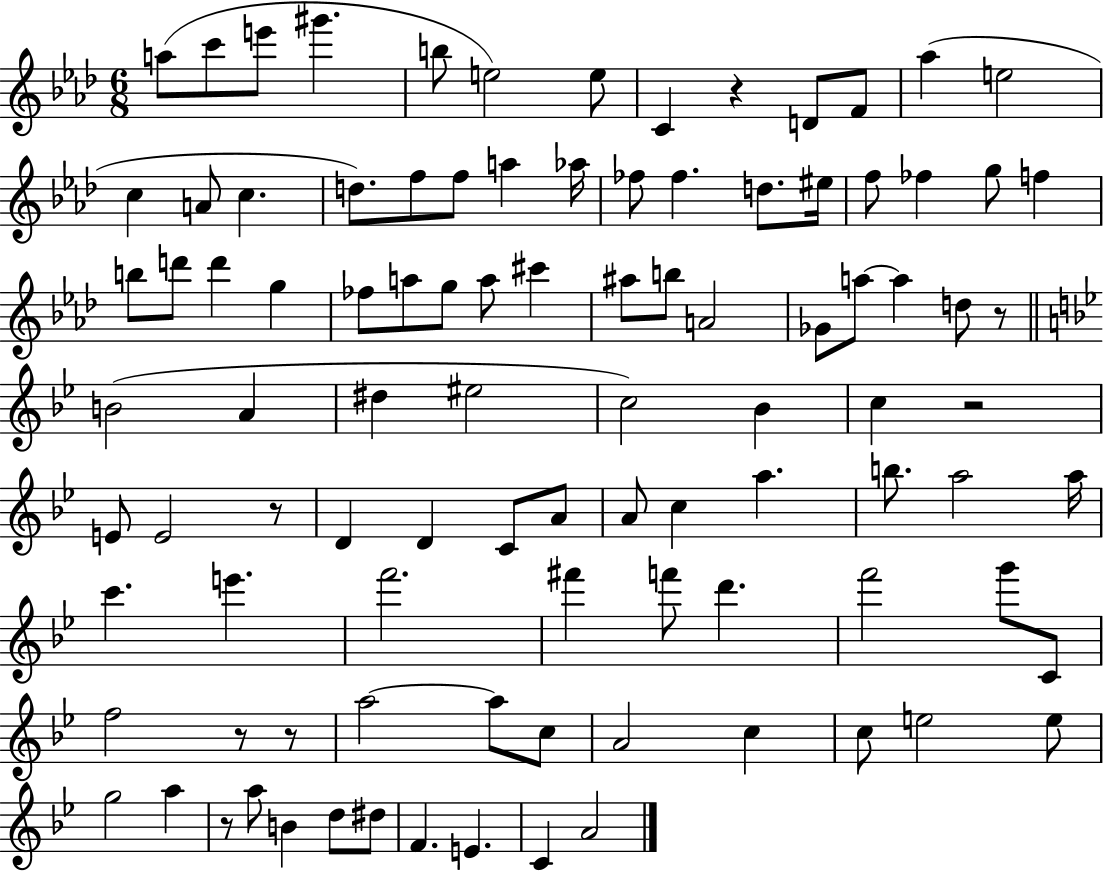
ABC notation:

X:1
T:
M:6/8
L:1/8
K:Ab
(=a c' =e' ^g'3 | =b =e4) =e | C2 z2 =D F | (a2 =e4 |
c2 =A c3 | =d3/2) f f =a2 _a/2 | _f _f3 =d3/2 ^e/2 | f _f2 g =f2 |
=b =d' =d'2 g2 | _f =a g =a ^c'2 | ^a =b =A4 | _G =a- =a2 =d z ||
K:Bb
(=B4 A2 | ^d2 ^e4 | c4) B2 | c2 z4 |
=E =E4 z | D2 D2 C A | A c2 a3 | =b3/2 a4 a/2 |
c'3 =e'3 | f'6 | ^f'2 =f' d'3 | f'4 g' C |
f4 z z | a4- a c | A4 c2 | c =e4 =e |
g4 a2 | z a =B2 d ^d | F3 =E3 | C2 A4 |]